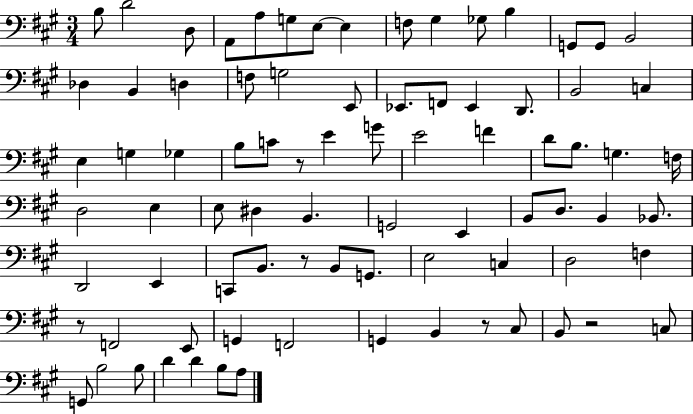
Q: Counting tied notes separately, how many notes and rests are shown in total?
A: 82